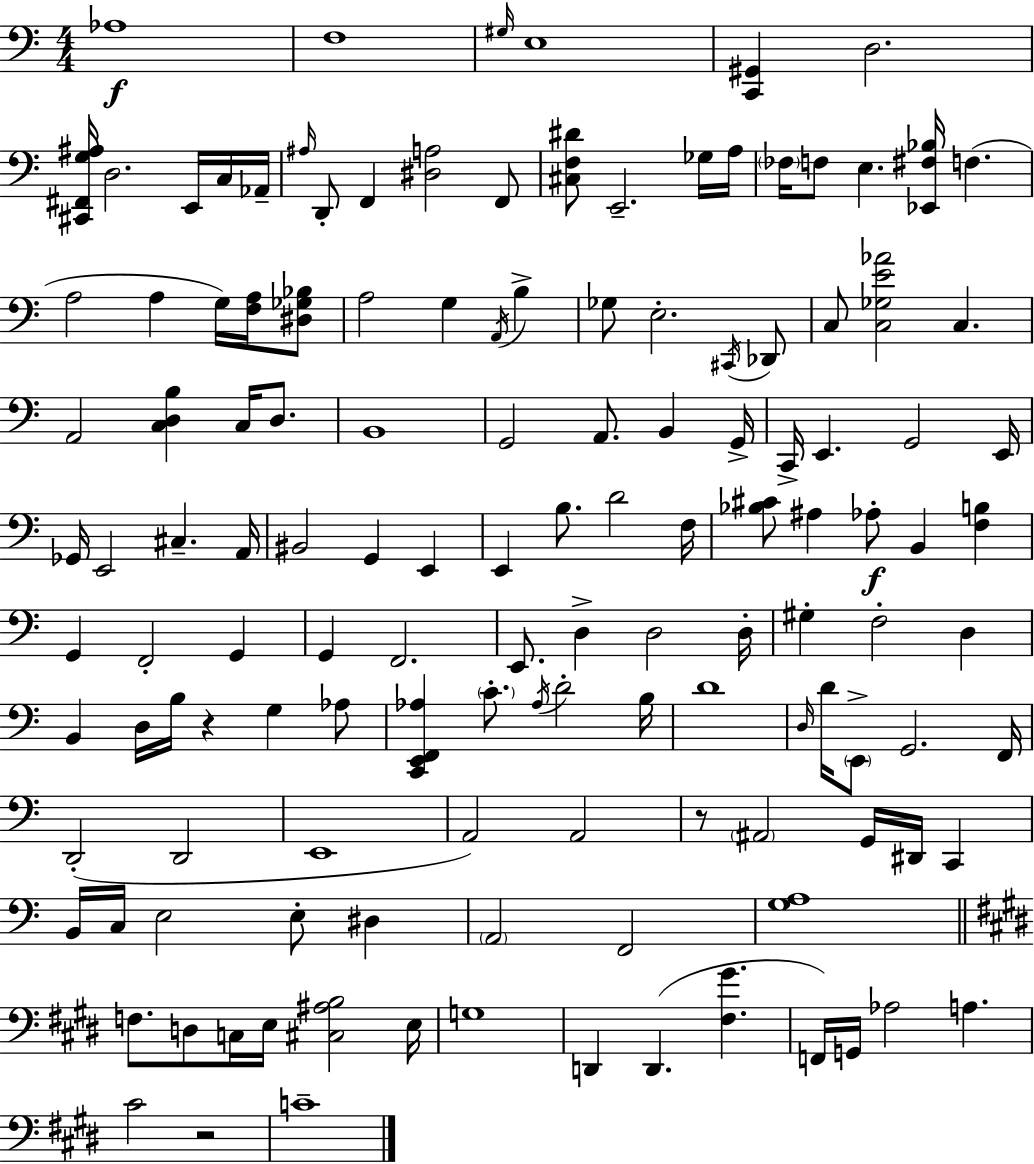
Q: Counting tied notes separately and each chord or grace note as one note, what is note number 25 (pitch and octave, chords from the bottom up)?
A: F3